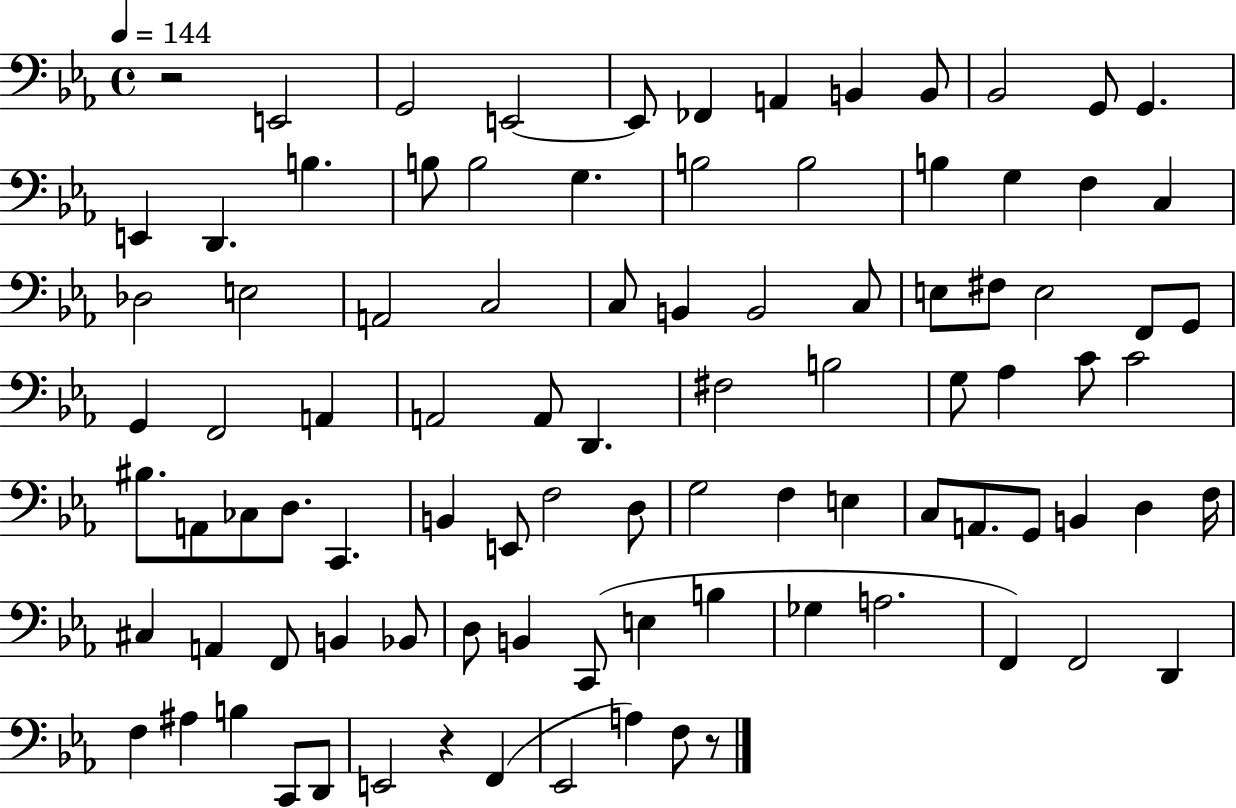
X:1
T:
M:C
L:1/8
Q:1/4=144
K:Eb clef=bass
z4 =E,,4 | G,,4 =E,,4- | =E,, _F,,2 =A,,2 =B,,2 =B,, | B,,4 G,, G,,3 |
=E,,2 D,,3 =B,3 | =B, =B,4 G,3 | =B,4 =B,4 | =B,2 G,2 F,2 C,2 |
_D,4 =E,4 | =A,,4 C,4 | C, =B,,2 =B,,4 C, | =E, ^F, =E,4 =F,, G,, |
G,,2 F,,4 =A,,2 | =A,,4 =A,, D,,3 | ^F,4 =B,4 | G, A,2 C C4 |
^B,3/2 =A,, _C, D,3/2 =C,,3 | =B,,2 =E,, F,4 D, | G,4 F,2 =E,2 | C, =A,,3/2 G,, =B,,2 D,2 F,/2 |
^C,2 =A,,2 F,, =B,,2 _B,, | D, =B,,2 (C,, =E,2 =B,2 | _G,2 =A,6 | F,,2) F,,4 D,,2 |
F,2 ^A,2 =B,2 C,, D,, | =E,,4 z2 (F,,2 | E,,4 =A,2) F, z |]